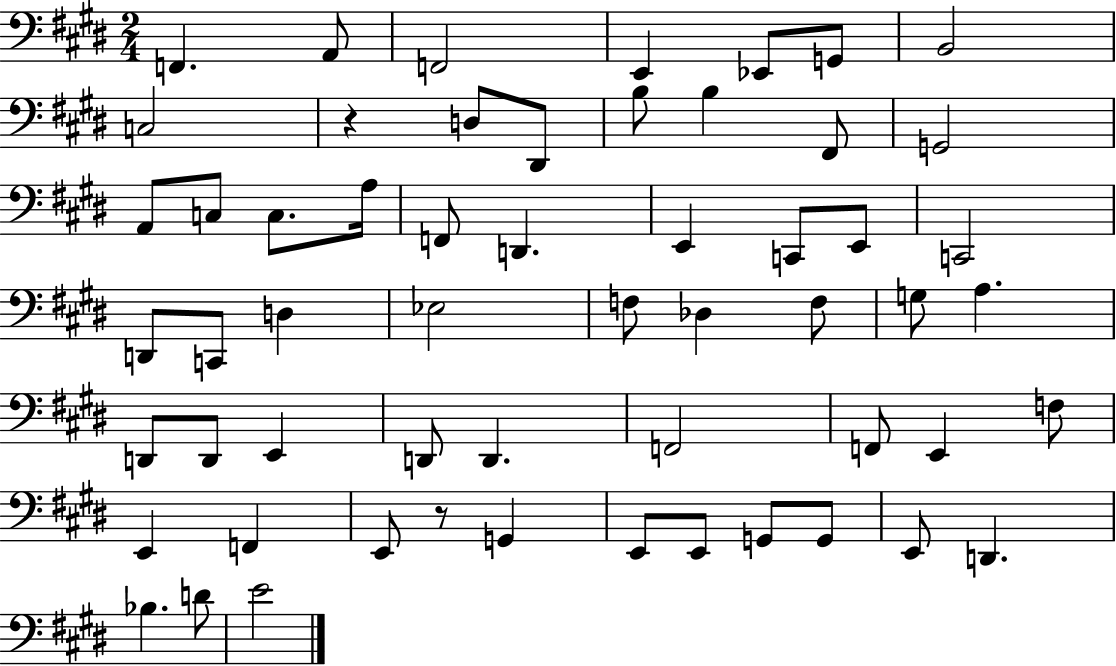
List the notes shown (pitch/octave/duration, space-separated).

F2/q. A2/e F2/h E2/q Eb2/e G2/e B2/h C3/h R/q D3/e D#2/e B3/e B3/q F#2/e G2/h A2/e C3/e C3/e. A3/s F2/e D2/q. E2/q C2/e E2/e C2/h D2/e C2/e D3/q Eb3/h F3/e Db3/q F3/e G3/e A3/q. D2/e D2/e E2/q D2/e D2/q. F2/h F2/e E2/q F3/e E2/q F2/q E2/e R/e G2/q E2/e E2/e G2/e G2/e E2/e D2/q. Bb3/q. D4/e E4/h